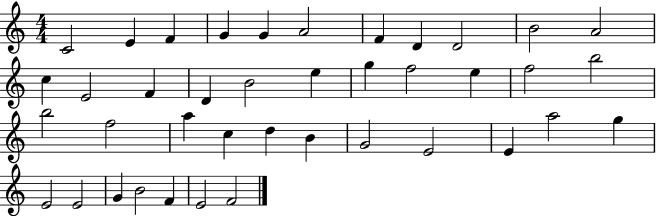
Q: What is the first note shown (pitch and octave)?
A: C4